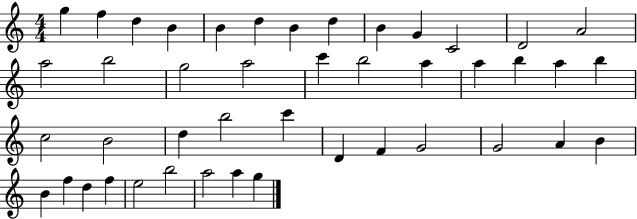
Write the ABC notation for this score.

X:1
T:
M:4/4
L:1/8
K:C
g2 f2 d2 B2 | B2 d2 B2 d2 | B2 G2 C4 | D4 A4 |
a4 b4 | g4 a4 | c'2 b4 a2 | a2 b2 a2 b2 |
c4 B4 | d2 b4 c'2 | D2 F2 G4 | G4 A2 B2 |
B2 f2 d2 f2 | e4 b4 | a4 a2 g2 |]